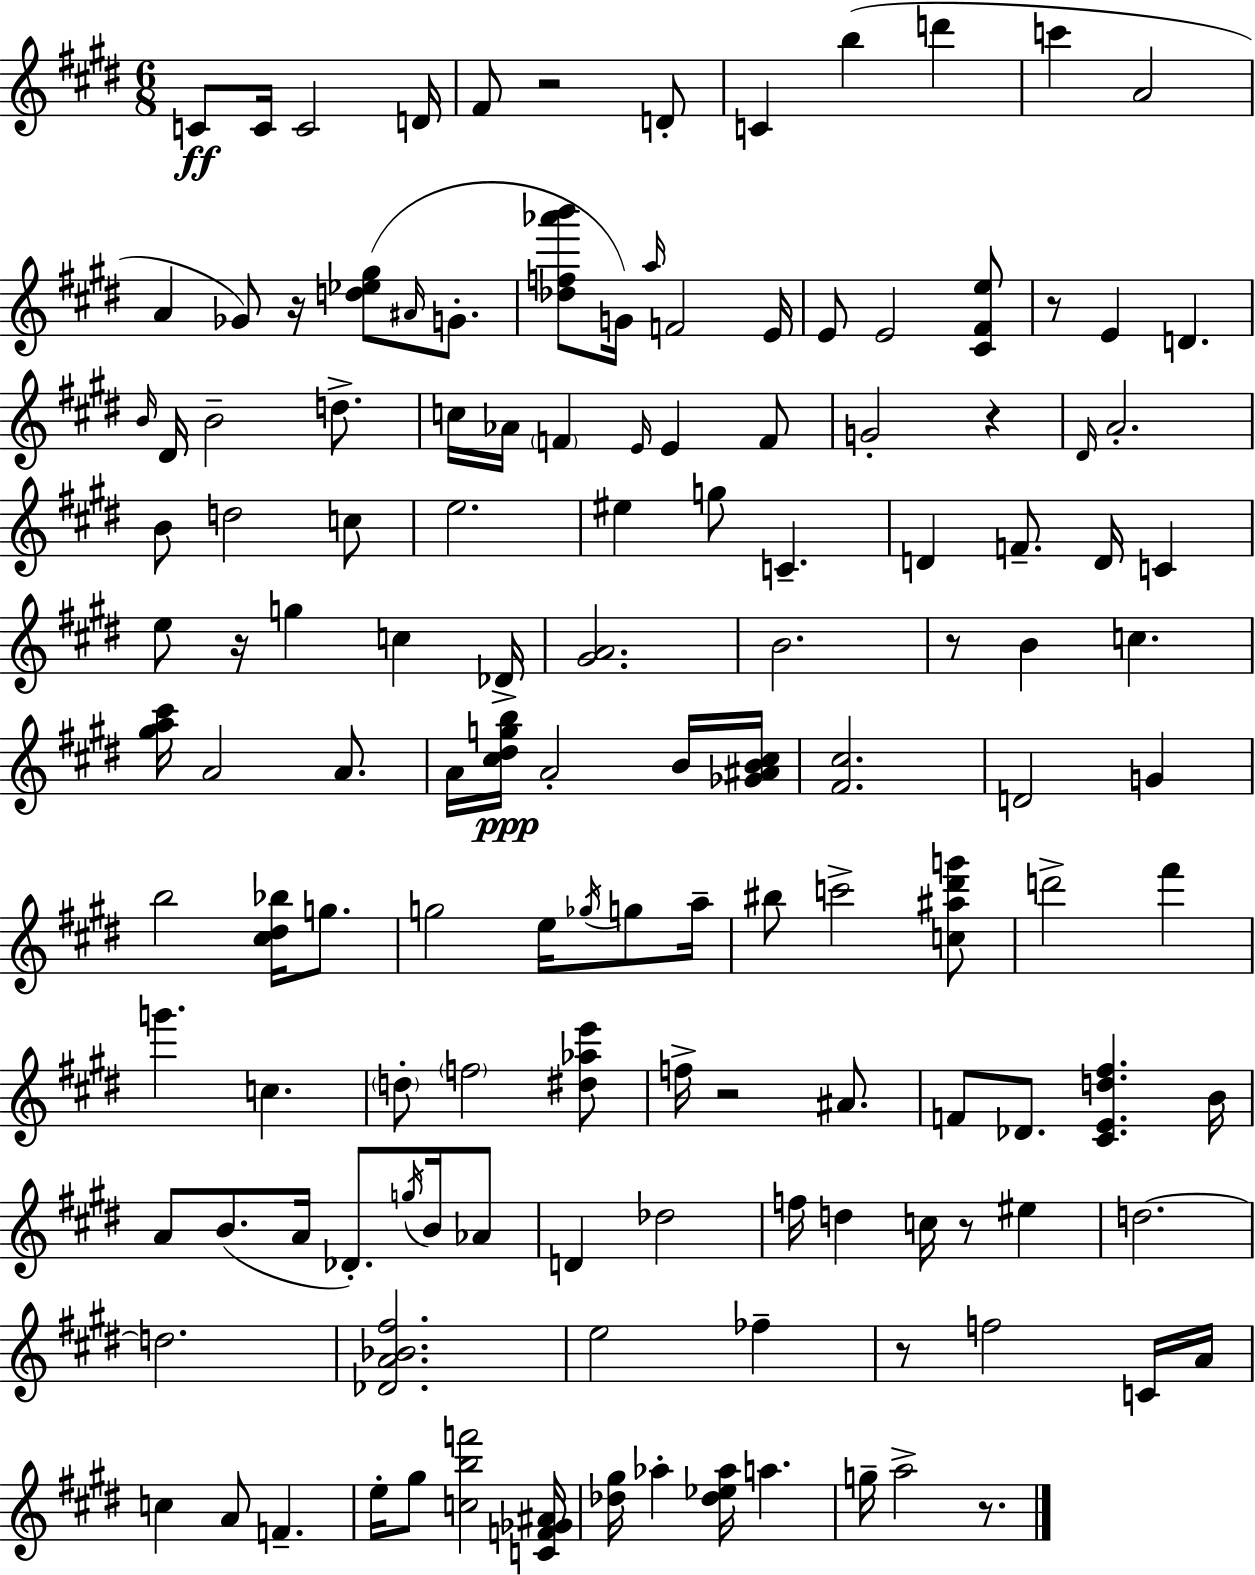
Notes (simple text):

C4/e C4/s C4/h D4/s F#4/e R/h D4/e C4/q B5/q D6/q C6/q A4/h A4/q Gb4/e R/s [D5,Eb5,G#5]/e {A#4/s} G4/e. [Db5,F5,Ab6,B6]/e G4/s {A5/s} F4/h E4/s E4/e E4/h [C#4,F#4,E5]/e R/e E4/q D4/q. {B4/s} D#4/s B4/h D5/e. C5/s Ab4/s F4/q {E4/s} E4/q F4/e G4/h R/q {D#4/s} A4/h. B4/e D5/h C5/e E5/h. E#5/q G5/e C4/q. D4/q F4/e. D4/s C4/q E5/e R/s G5/q C5/q Db4/s [G#4,A4]/h. B4/h. R/e B4/q C5/q. [G#5,A5,C#6]/s A4/h A4/e. A4/s [C#5,D#5,G5,B5]/s A4/h B4/s [Gb4,A#4,B4,C#5]/s [F#4,C#5]/h. D4/h G4/q B5/h [C#5,D#5,Bb5]/s G5/e. G5/h E5/s {Gb5/s} G5/e A5/s B#5/e C6/h [C5,A#5,D#6,G6]/e D6/h F#6/q G6/q. C5/q. D5/e F5/h [D#5,Ab5,E6]/e F5/s R/h A#4/e. F4/e Db4/e. [C#4,E4,D5,F#5]/q. B4/s A4/e B4/e. A4/s Db4/e. {G5/s} B4/s Ab4/e D4/q Db5/h F5/s D5/q C5/s R/e E#5/q D5/h. D5/h. [Db4,A4,Bb4,F#5]/h. E5/h Fb5/q R/e F5/h C4/s A4/s C5/q A4/e F4/q. E5/s G#5/e [C5,B5,F6]/h [C4,F4,Gb4,A#4]/s [Db5,G#5]/s Ab5/q [Db5,Eb5,Ab5]/s A5/q. G5/s A5/h R/e.